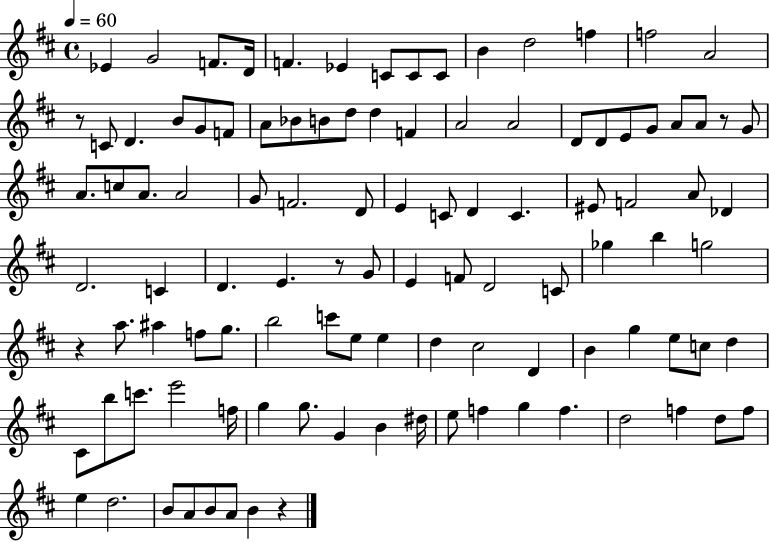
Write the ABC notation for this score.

X:1
T:
M:C
L:1/8
Q:1/4=60
K:D
_E2 G4 =F3/2 D/2 | =F3 _E2 =C =C =C | B2 d4 =f2 | =f4 A4 |
z =C D3 B G =F | A _B =B d d2 =F2 | A4 A4 | D D E G A A z G |
A3/2 =c A3/2 A4 | G =F6 D | E2 =C D2 =C3 | ^E =F4 A _D2 |
D6 =C2 | D3 E3 z G | E2 =F D4 =C | _g2 b2 =g4 |
z2 a3/2 ^a2 =f g3/2 | b4 =c' e e2 | d2 c4 D2 | B2 g2 e =c d2 |
C b =c'3/2 e'4 =f/2 | g2 g3/2 G2 B2 ^d/2 | e =f2 g2 =f3 | d4 =f2 d =f |
e2 d6 | B A B A B2 z2 |]